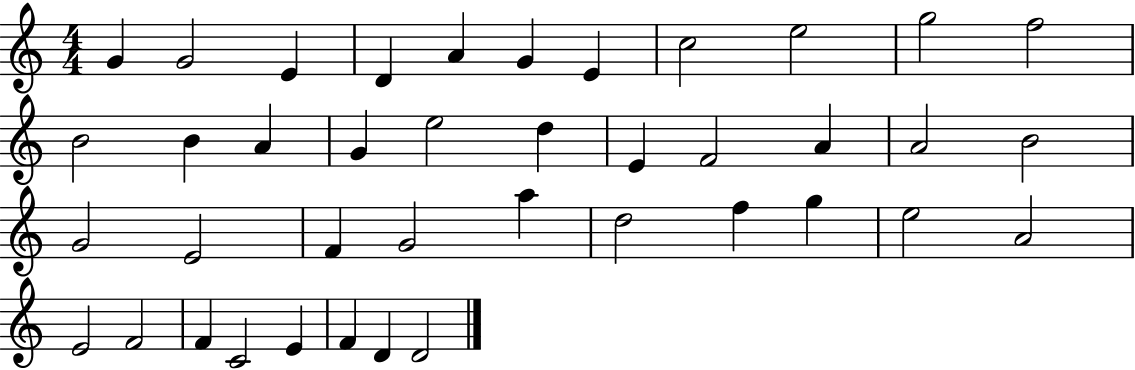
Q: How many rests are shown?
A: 0